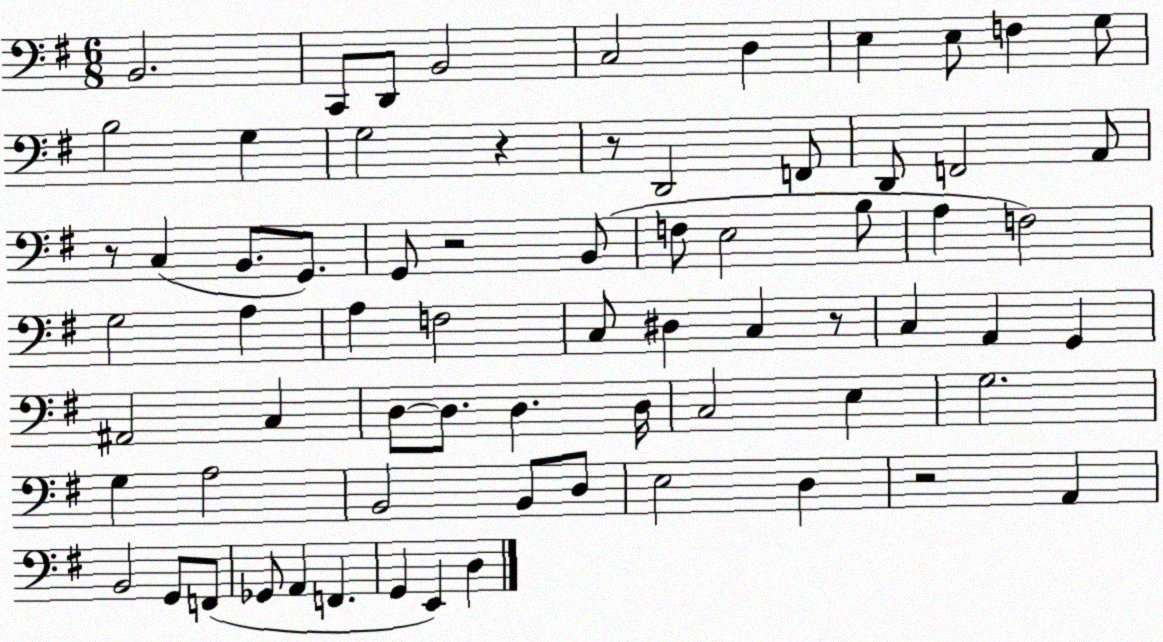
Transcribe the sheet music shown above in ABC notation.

X:1
T:
M:6/8
L:1/8
K:G clef=bass
B,,6 | C,, D,, B,,4 | C,4 D,2 | E,2 E, =F,2 G, |
B,4 G,2 | G,4 z2 | z D,,4 =F,, | D,, =F,,4 A,, |
z (C,2 B,,3/2 G,,3/2) | G,, z4 (B,, | =F, E,4 B, | A,2 =F,4) |
G,4 A,2 | A,2 =F,4 | C, ^D,2 C,2 z | C,2 A,,2 G,,2 |
^A,,4 C,2 | D,- D,3/2 D,3 D,/2 | C,4 E,2 | G,6 |
G,2 A,4 | B,,4 B,, D, | E,4 D,2 | z4 A,,2 |
B,,4 G,, (=F,, | _G,, A,,2 =F,,3 | G,,2 E,,2) D,2 |]